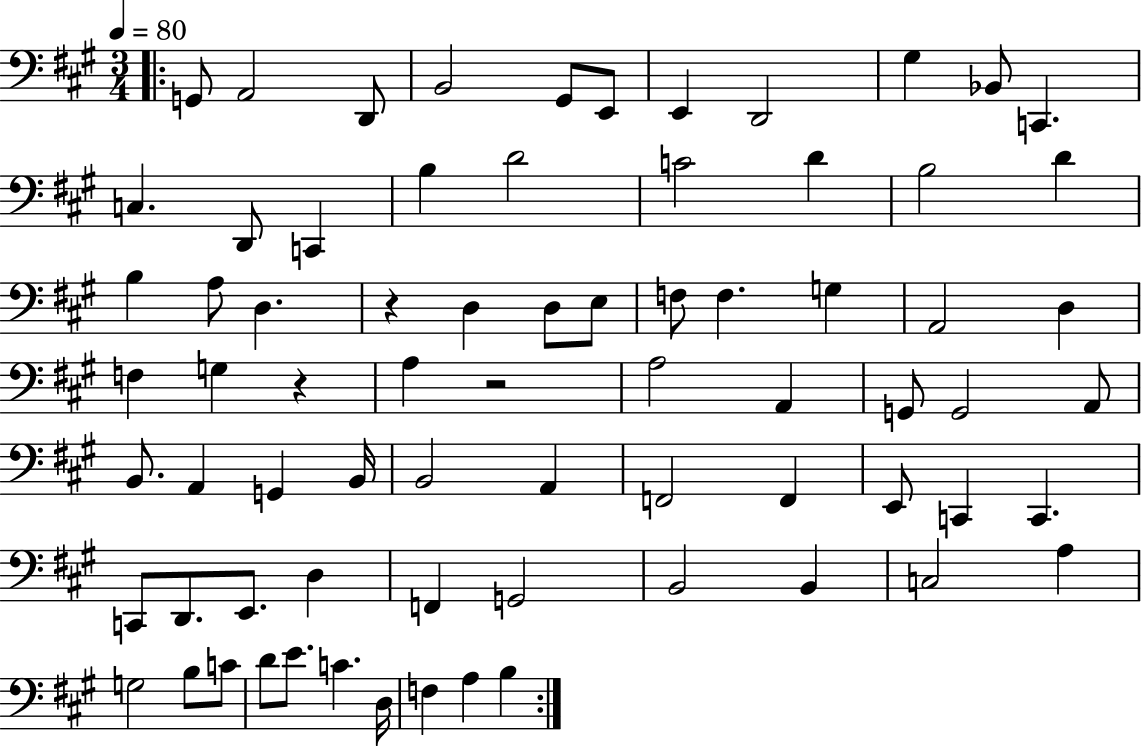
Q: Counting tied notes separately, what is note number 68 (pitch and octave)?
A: F3